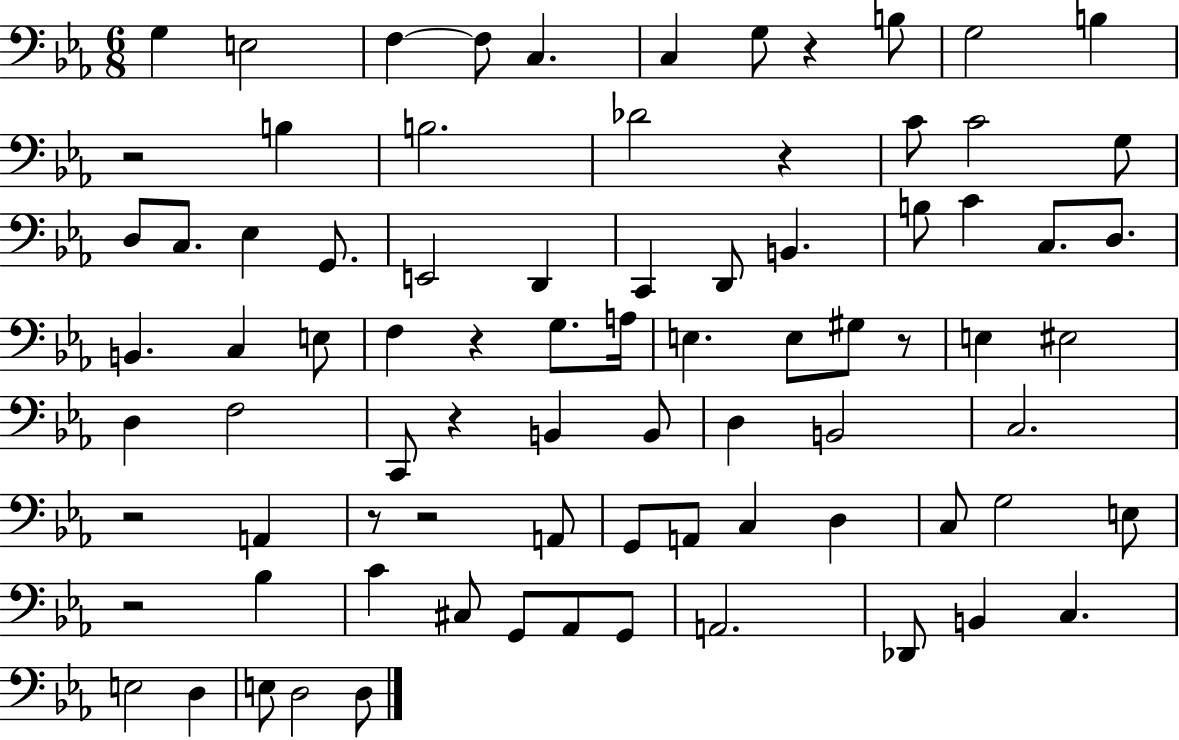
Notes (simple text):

G3/q E3/h F3/q F3/e C3/q. C3/q G3/e R/q B3/e G3/h B3/q R/h B3/q B3/h. Db4/h R/q C4/e C4/h G3/e D3/e C3/e. Eb3/q G2/e. E2/h D2/q C2/q D2/e B2/q. B3/e C4/q C3/e. D3/e. B2/q. C3/q E3/e F3/q R/q G3/e. A3/s E3/q. E3/e G#3/e R/e E3/q E#3/h D3/q F3/h C2/e R/q B2/q B2/e D3/q B2/h C3/h. R/h A2/q R/e R/h A2/e G2/e A2/e C3/q D3/q C3/e G3/h E3/e R/h Bb3/q C4/q C#3/e G2/e Ab2/e G2/e A2/h. Db2/e B2/q C3/q. E3/h D3/q E3/e D3/h D3/e